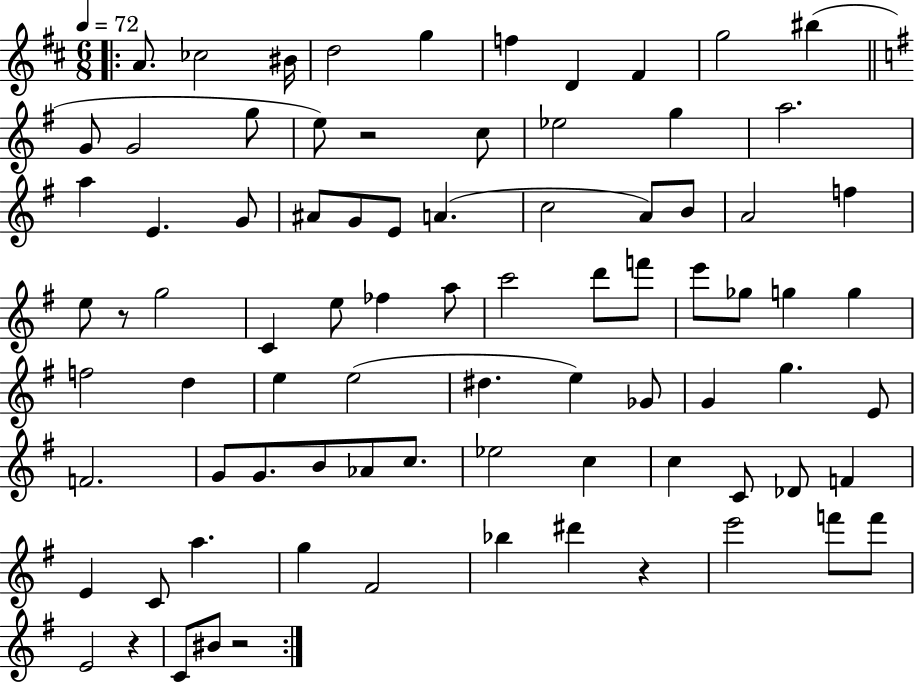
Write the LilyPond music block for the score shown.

{
  \clef treble
  \numericTimeSignature
  \time 6/8
  \key d \major
  \tempo 4 = 72
  \repeat volta 2 { \bar ".|:" a'8. ces''2 bis'16 | d''2 g''4 | f''4 d'4 fis'4 | g''2 bis''4( | \break \bar "||" \break \key g \major g'8 g'2 g''8 | e''8) r2 c''8 | ees''2 g''4 | a''2. | \break a''4 e'4. g'8 | ais'8 g'8 e'8 a'4.( | c''2 a'8) b'8 | a'2 f''4 | \break e''8 r8 g''2 | c'4 e''8 fes''4 a''8 | c'''2 d'''8 f'''8 | e'''8 ges''8 g''4 g''4 | \break f''2 d''4 | e''4 e''2( | dis''4. e''4) ges'8 | g'4 g''4. e'8 | \break f'2. | g'8 g'8. b'8 aes'8 c''8. | ees''2 c''4 | c''4 c'8 des'8 f'4 | \break e'4 c'8 a''4. | g''4 fis'2 | bes''4 dis'''4 r4 | e'''2 f'''8 f'''8 | \break e'2 r4 | c'8 bis'8 r2 | }
}